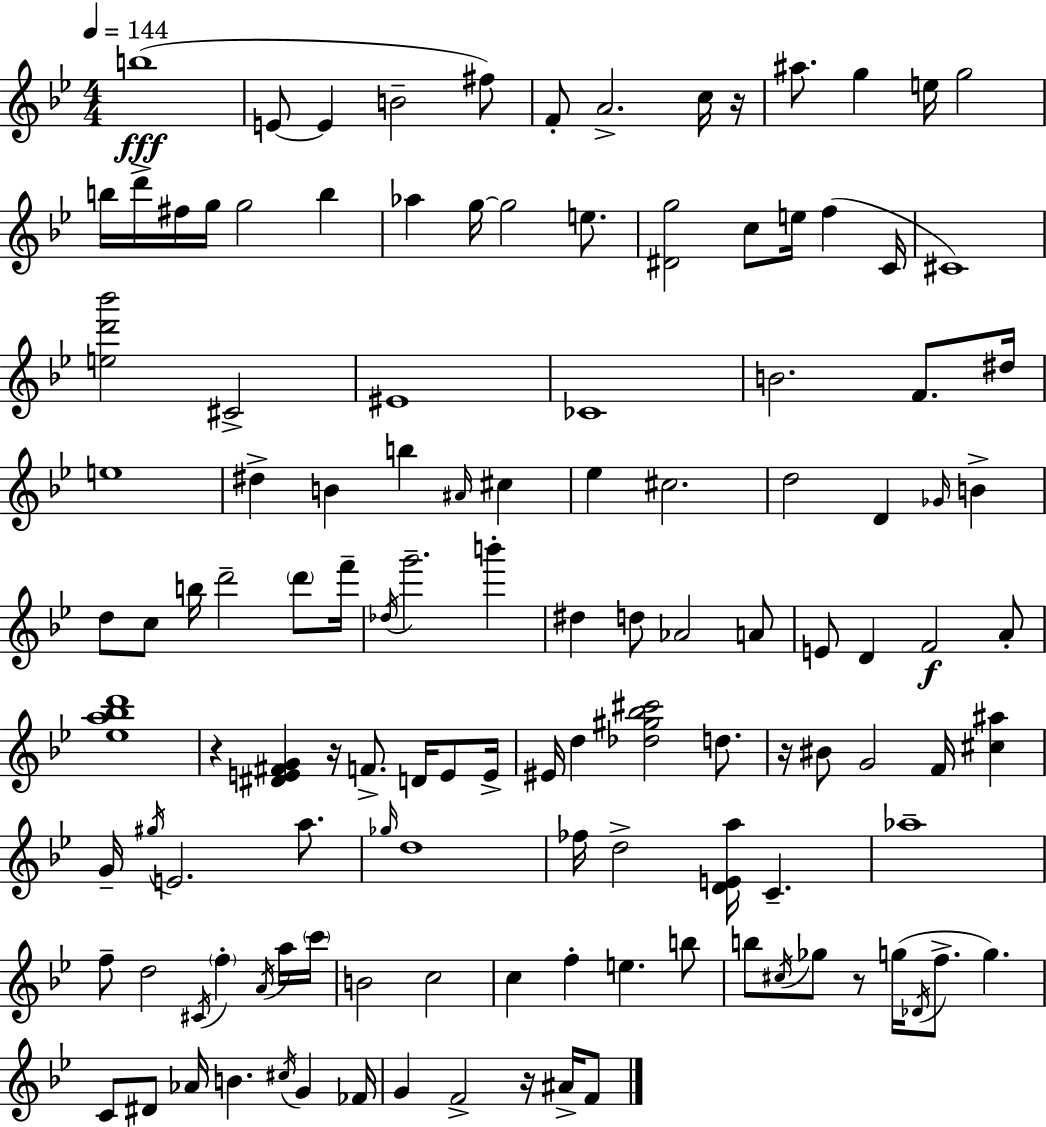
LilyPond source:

{
  \clef treble
  \numericTimeSignature
  \time 4/4
  \key g \minor
  \tempo 4 = 144
  b''1(\fff | e'8~ e'4 b'2-- fis''8) | f'8-. a'2.-> c''16 r16 | ais''8. g''4 e''16 g''2 | \break b''16 d'''16-> fis''16 g''16 g''2 b''4 | aes''4 g''16~ g''2 e''8. | <dis' g''>2 c''8 e''16 f''4( c'16 | cis'1) | \break <e'' d''' bes'''>2 cis'2-> | eis'1 | ces'1 | b'2. f'8. dis''16 | \break e''1 | dis''4-> b'4 b''4 \grace { ais'16 } cis''4 | ees''4 cis''2. | d''2 d'4 \grace { ges'16 } b'4-> | \break d''8 c''8 b''16 d'''2-- \parenthesize d'''8 f'''16-- | \acciaccatura { des''16 } g'''2.-- b'''4-. | dis''4 d''8 aes'2 a'8 | e'8 d'4 f'2\f a'8-. | \break <ees'' a'' bes'' d'''>1 | r4 <dis' e' fis' g'>4 r16 f'8.-> d'16 e'8 e'16-> | eis'16 d''4 <des'' gis'' bes'' cis'''>2 d''8. | r16 bis'8 g'2 f'16 <cis'' ais''>4 | \break g'16-- \acciaccatura { gis''16 } e'2. a''8. | \grace { ges''16 } d''1 | fes''16 d''2-> <d' e' a''>16 c'4.-- | aes''1-- | \break f''8-- d''2 \acciaccatura { cis'16 } \parenthesize f''4-. \acciaccatura { a'16 } a''16 \parenthesize c'''16 | b'2 c''2 | c''4 f''4-. e''4. b''8 | b''8 \acciaccatura { cis''16 } ges''8 r8 g''16( \acciaccatura { des'16 } f''8.-> g''4.) | \break c'8 dis'8 aes'16 b'4. \acciaccatura { cis''16 } g'4 fes'16 | g'4 f'2-> r16 ais'16-> f'8 | \bar "|."
}